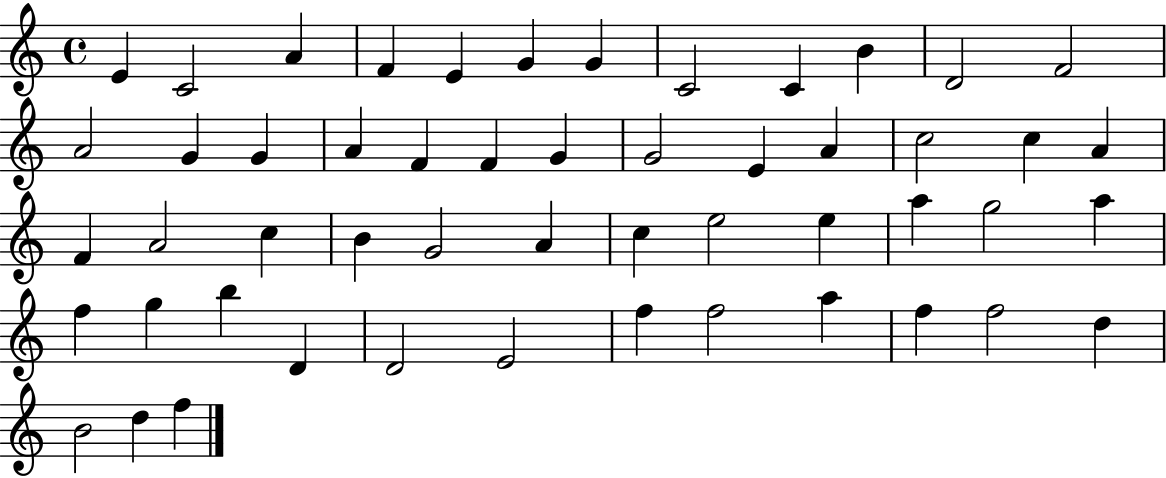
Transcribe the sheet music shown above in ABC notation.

X:1
T:
M:C
L:1/8
K:C
E2 C4 A2 | F2 E2 G2 G2 | C4 C2 B2 | D4 F4 |
A4 G2 G2 | A2 F2 F2 G2 | G4 E2 A2 | c4 c2 A2 |
F2 A4 c2 | B2 G4 A2 | c2 e4 e2 | a2 g4 a2 |
f2 g2 b2 D2 | D4 E4 | f2 f4 a2 | f2 f4 d2 |
B4 d2 f2 |]